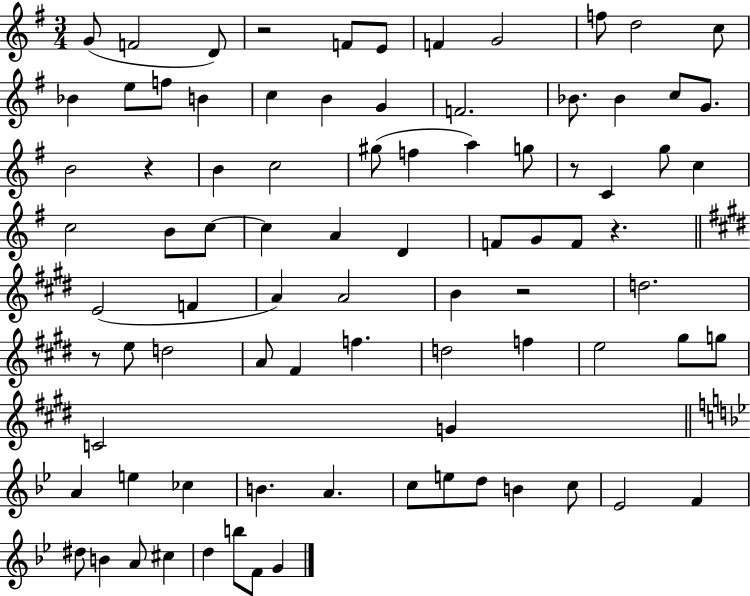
G4/e F4/h D4/e R/h F4/e E4/e F4/q G4/h F5/e D5/h C5/e Bb4/q E5/e F5/e B4/q C5/q B4/q G4/q F4/h. Bb4/e. Bb4/q C5/e G4/e. B4/h R/q B4/q C5/h G#5/e F5/q A5/q G5/e R/e C4/q G5/e C5/q C5/h B4/e C5/e C5/q A4/q D4/q F4/e G4/e F4/e R/q. E4/h F4/q A4/q A4/h B4/q R/h D5/h. R/e E5/e D5/h A4/e F#4/q F5/q. D5/h F5/q E5/h G#5/e G5/e C4/h G4/q A4/q E5/q Cb5/q B4/q. A4/q. C5/e E5/e D5/e B4/q C5/e Eb4/h F4/q D#5/e B4/q A4/e C#5/q D5/q B5/e F4/e G4/q